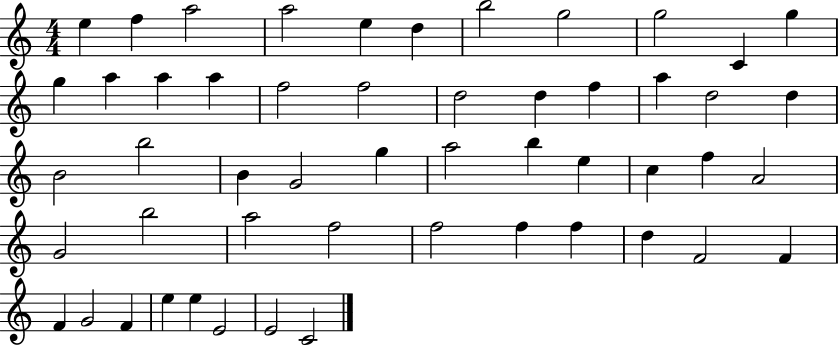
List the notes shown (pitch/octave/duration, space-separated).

E5/q F5/q A5/h A5/h E5/q D5/q B5/h G5/h G5/h C4/q G5/q G5/q A5/q A5/q A5/q F5/h F5/h D5/h D5/q F5/q A5/q D5/h D5/q B4/h B5/h B4/q G4/h G5/q A5/h B5/q E5/q C5/q F5/q A4/h G4/h B5/h A5/h F5/h F5/h F5/q F5/q D5/q F4/h F4/q F4/q G4/h F4/q E5/q E5/q E4/h E4/h C4/h